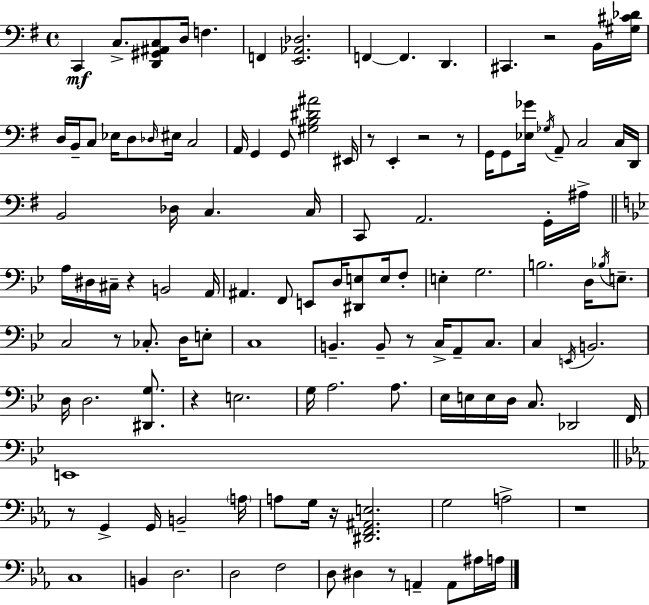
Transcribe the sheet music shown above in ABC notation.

X:1
T:
M:C
L:1/8
K:Em clef=bass
!mf!C,,2 !accent!C,3/2 [D,,^G,,^A,,C,] D,/2 =F,3 | =F,,2 [E,,_A,,_D,]6 | =F,,2- =F,,3 D,,3 | ^C,,3 z4 B,,/2 [^G,^C_D]/2 |
D,/2 !tenuto!B,,/2 C, _E,/2 D, {_D,/2} ^E,/2 C,4 | A,,/2 G,,2 G,, [^G,B,^D^A]4 ^E,,/2 | z .E,,2 z4 z | G,,/2 G,, [_E,_G]/2 {/_G,/2} !tenuto!A,, C,4 C,/2 D,,/2 |
B,,4 _D,/2 C,3 C,/2 | C,, A,,6 .G,,/2 !accent!^A,/2 ||
K:Gm clef=bass
A,/2 ^D,/2 !tenuto!^C,/2 z2 =B,,4 A,,/2 | ^A,,3 F,, =E,, D,/2 [^D,,=E,] =E,/2 .F, | .=E,2 G,6 | =B,6 D,/2 {/_B,/2} !tenuto!=E,3/2 |
C,4 z ._C,3/2 D,/2 .=E, | C,8 | !tenuto!=B,,3 !tenuto!=B,, z !accent!C,/2 !tenuto!A,, C,3/2 | C,2 {/=E,,/2} =B,,6 |
D,/2 D,6 [^D,,G,]3/2 | z2 =E,6 | G,/2 A,6 A,3/2 | E,/2 =E,/2 =E,/2 D,/2 C,3/2 _D,,4 F,,/2 |
=E,,8 ||
K:Eb clef=bass
z !accent!G,,2 G,,/2 !tenuto!=B,,4 =A,/2 | =A, G,/2 z/2 [^D,,F,,^A,,=E,]6 | G,4 !accent!=A,4 | z8 |
C,8 | =B,,2 D,6 | D,4 F,4 | D, ^D,2 z !tenuto!=A,,2 =A,, ^A,/2 =A,/2 |]